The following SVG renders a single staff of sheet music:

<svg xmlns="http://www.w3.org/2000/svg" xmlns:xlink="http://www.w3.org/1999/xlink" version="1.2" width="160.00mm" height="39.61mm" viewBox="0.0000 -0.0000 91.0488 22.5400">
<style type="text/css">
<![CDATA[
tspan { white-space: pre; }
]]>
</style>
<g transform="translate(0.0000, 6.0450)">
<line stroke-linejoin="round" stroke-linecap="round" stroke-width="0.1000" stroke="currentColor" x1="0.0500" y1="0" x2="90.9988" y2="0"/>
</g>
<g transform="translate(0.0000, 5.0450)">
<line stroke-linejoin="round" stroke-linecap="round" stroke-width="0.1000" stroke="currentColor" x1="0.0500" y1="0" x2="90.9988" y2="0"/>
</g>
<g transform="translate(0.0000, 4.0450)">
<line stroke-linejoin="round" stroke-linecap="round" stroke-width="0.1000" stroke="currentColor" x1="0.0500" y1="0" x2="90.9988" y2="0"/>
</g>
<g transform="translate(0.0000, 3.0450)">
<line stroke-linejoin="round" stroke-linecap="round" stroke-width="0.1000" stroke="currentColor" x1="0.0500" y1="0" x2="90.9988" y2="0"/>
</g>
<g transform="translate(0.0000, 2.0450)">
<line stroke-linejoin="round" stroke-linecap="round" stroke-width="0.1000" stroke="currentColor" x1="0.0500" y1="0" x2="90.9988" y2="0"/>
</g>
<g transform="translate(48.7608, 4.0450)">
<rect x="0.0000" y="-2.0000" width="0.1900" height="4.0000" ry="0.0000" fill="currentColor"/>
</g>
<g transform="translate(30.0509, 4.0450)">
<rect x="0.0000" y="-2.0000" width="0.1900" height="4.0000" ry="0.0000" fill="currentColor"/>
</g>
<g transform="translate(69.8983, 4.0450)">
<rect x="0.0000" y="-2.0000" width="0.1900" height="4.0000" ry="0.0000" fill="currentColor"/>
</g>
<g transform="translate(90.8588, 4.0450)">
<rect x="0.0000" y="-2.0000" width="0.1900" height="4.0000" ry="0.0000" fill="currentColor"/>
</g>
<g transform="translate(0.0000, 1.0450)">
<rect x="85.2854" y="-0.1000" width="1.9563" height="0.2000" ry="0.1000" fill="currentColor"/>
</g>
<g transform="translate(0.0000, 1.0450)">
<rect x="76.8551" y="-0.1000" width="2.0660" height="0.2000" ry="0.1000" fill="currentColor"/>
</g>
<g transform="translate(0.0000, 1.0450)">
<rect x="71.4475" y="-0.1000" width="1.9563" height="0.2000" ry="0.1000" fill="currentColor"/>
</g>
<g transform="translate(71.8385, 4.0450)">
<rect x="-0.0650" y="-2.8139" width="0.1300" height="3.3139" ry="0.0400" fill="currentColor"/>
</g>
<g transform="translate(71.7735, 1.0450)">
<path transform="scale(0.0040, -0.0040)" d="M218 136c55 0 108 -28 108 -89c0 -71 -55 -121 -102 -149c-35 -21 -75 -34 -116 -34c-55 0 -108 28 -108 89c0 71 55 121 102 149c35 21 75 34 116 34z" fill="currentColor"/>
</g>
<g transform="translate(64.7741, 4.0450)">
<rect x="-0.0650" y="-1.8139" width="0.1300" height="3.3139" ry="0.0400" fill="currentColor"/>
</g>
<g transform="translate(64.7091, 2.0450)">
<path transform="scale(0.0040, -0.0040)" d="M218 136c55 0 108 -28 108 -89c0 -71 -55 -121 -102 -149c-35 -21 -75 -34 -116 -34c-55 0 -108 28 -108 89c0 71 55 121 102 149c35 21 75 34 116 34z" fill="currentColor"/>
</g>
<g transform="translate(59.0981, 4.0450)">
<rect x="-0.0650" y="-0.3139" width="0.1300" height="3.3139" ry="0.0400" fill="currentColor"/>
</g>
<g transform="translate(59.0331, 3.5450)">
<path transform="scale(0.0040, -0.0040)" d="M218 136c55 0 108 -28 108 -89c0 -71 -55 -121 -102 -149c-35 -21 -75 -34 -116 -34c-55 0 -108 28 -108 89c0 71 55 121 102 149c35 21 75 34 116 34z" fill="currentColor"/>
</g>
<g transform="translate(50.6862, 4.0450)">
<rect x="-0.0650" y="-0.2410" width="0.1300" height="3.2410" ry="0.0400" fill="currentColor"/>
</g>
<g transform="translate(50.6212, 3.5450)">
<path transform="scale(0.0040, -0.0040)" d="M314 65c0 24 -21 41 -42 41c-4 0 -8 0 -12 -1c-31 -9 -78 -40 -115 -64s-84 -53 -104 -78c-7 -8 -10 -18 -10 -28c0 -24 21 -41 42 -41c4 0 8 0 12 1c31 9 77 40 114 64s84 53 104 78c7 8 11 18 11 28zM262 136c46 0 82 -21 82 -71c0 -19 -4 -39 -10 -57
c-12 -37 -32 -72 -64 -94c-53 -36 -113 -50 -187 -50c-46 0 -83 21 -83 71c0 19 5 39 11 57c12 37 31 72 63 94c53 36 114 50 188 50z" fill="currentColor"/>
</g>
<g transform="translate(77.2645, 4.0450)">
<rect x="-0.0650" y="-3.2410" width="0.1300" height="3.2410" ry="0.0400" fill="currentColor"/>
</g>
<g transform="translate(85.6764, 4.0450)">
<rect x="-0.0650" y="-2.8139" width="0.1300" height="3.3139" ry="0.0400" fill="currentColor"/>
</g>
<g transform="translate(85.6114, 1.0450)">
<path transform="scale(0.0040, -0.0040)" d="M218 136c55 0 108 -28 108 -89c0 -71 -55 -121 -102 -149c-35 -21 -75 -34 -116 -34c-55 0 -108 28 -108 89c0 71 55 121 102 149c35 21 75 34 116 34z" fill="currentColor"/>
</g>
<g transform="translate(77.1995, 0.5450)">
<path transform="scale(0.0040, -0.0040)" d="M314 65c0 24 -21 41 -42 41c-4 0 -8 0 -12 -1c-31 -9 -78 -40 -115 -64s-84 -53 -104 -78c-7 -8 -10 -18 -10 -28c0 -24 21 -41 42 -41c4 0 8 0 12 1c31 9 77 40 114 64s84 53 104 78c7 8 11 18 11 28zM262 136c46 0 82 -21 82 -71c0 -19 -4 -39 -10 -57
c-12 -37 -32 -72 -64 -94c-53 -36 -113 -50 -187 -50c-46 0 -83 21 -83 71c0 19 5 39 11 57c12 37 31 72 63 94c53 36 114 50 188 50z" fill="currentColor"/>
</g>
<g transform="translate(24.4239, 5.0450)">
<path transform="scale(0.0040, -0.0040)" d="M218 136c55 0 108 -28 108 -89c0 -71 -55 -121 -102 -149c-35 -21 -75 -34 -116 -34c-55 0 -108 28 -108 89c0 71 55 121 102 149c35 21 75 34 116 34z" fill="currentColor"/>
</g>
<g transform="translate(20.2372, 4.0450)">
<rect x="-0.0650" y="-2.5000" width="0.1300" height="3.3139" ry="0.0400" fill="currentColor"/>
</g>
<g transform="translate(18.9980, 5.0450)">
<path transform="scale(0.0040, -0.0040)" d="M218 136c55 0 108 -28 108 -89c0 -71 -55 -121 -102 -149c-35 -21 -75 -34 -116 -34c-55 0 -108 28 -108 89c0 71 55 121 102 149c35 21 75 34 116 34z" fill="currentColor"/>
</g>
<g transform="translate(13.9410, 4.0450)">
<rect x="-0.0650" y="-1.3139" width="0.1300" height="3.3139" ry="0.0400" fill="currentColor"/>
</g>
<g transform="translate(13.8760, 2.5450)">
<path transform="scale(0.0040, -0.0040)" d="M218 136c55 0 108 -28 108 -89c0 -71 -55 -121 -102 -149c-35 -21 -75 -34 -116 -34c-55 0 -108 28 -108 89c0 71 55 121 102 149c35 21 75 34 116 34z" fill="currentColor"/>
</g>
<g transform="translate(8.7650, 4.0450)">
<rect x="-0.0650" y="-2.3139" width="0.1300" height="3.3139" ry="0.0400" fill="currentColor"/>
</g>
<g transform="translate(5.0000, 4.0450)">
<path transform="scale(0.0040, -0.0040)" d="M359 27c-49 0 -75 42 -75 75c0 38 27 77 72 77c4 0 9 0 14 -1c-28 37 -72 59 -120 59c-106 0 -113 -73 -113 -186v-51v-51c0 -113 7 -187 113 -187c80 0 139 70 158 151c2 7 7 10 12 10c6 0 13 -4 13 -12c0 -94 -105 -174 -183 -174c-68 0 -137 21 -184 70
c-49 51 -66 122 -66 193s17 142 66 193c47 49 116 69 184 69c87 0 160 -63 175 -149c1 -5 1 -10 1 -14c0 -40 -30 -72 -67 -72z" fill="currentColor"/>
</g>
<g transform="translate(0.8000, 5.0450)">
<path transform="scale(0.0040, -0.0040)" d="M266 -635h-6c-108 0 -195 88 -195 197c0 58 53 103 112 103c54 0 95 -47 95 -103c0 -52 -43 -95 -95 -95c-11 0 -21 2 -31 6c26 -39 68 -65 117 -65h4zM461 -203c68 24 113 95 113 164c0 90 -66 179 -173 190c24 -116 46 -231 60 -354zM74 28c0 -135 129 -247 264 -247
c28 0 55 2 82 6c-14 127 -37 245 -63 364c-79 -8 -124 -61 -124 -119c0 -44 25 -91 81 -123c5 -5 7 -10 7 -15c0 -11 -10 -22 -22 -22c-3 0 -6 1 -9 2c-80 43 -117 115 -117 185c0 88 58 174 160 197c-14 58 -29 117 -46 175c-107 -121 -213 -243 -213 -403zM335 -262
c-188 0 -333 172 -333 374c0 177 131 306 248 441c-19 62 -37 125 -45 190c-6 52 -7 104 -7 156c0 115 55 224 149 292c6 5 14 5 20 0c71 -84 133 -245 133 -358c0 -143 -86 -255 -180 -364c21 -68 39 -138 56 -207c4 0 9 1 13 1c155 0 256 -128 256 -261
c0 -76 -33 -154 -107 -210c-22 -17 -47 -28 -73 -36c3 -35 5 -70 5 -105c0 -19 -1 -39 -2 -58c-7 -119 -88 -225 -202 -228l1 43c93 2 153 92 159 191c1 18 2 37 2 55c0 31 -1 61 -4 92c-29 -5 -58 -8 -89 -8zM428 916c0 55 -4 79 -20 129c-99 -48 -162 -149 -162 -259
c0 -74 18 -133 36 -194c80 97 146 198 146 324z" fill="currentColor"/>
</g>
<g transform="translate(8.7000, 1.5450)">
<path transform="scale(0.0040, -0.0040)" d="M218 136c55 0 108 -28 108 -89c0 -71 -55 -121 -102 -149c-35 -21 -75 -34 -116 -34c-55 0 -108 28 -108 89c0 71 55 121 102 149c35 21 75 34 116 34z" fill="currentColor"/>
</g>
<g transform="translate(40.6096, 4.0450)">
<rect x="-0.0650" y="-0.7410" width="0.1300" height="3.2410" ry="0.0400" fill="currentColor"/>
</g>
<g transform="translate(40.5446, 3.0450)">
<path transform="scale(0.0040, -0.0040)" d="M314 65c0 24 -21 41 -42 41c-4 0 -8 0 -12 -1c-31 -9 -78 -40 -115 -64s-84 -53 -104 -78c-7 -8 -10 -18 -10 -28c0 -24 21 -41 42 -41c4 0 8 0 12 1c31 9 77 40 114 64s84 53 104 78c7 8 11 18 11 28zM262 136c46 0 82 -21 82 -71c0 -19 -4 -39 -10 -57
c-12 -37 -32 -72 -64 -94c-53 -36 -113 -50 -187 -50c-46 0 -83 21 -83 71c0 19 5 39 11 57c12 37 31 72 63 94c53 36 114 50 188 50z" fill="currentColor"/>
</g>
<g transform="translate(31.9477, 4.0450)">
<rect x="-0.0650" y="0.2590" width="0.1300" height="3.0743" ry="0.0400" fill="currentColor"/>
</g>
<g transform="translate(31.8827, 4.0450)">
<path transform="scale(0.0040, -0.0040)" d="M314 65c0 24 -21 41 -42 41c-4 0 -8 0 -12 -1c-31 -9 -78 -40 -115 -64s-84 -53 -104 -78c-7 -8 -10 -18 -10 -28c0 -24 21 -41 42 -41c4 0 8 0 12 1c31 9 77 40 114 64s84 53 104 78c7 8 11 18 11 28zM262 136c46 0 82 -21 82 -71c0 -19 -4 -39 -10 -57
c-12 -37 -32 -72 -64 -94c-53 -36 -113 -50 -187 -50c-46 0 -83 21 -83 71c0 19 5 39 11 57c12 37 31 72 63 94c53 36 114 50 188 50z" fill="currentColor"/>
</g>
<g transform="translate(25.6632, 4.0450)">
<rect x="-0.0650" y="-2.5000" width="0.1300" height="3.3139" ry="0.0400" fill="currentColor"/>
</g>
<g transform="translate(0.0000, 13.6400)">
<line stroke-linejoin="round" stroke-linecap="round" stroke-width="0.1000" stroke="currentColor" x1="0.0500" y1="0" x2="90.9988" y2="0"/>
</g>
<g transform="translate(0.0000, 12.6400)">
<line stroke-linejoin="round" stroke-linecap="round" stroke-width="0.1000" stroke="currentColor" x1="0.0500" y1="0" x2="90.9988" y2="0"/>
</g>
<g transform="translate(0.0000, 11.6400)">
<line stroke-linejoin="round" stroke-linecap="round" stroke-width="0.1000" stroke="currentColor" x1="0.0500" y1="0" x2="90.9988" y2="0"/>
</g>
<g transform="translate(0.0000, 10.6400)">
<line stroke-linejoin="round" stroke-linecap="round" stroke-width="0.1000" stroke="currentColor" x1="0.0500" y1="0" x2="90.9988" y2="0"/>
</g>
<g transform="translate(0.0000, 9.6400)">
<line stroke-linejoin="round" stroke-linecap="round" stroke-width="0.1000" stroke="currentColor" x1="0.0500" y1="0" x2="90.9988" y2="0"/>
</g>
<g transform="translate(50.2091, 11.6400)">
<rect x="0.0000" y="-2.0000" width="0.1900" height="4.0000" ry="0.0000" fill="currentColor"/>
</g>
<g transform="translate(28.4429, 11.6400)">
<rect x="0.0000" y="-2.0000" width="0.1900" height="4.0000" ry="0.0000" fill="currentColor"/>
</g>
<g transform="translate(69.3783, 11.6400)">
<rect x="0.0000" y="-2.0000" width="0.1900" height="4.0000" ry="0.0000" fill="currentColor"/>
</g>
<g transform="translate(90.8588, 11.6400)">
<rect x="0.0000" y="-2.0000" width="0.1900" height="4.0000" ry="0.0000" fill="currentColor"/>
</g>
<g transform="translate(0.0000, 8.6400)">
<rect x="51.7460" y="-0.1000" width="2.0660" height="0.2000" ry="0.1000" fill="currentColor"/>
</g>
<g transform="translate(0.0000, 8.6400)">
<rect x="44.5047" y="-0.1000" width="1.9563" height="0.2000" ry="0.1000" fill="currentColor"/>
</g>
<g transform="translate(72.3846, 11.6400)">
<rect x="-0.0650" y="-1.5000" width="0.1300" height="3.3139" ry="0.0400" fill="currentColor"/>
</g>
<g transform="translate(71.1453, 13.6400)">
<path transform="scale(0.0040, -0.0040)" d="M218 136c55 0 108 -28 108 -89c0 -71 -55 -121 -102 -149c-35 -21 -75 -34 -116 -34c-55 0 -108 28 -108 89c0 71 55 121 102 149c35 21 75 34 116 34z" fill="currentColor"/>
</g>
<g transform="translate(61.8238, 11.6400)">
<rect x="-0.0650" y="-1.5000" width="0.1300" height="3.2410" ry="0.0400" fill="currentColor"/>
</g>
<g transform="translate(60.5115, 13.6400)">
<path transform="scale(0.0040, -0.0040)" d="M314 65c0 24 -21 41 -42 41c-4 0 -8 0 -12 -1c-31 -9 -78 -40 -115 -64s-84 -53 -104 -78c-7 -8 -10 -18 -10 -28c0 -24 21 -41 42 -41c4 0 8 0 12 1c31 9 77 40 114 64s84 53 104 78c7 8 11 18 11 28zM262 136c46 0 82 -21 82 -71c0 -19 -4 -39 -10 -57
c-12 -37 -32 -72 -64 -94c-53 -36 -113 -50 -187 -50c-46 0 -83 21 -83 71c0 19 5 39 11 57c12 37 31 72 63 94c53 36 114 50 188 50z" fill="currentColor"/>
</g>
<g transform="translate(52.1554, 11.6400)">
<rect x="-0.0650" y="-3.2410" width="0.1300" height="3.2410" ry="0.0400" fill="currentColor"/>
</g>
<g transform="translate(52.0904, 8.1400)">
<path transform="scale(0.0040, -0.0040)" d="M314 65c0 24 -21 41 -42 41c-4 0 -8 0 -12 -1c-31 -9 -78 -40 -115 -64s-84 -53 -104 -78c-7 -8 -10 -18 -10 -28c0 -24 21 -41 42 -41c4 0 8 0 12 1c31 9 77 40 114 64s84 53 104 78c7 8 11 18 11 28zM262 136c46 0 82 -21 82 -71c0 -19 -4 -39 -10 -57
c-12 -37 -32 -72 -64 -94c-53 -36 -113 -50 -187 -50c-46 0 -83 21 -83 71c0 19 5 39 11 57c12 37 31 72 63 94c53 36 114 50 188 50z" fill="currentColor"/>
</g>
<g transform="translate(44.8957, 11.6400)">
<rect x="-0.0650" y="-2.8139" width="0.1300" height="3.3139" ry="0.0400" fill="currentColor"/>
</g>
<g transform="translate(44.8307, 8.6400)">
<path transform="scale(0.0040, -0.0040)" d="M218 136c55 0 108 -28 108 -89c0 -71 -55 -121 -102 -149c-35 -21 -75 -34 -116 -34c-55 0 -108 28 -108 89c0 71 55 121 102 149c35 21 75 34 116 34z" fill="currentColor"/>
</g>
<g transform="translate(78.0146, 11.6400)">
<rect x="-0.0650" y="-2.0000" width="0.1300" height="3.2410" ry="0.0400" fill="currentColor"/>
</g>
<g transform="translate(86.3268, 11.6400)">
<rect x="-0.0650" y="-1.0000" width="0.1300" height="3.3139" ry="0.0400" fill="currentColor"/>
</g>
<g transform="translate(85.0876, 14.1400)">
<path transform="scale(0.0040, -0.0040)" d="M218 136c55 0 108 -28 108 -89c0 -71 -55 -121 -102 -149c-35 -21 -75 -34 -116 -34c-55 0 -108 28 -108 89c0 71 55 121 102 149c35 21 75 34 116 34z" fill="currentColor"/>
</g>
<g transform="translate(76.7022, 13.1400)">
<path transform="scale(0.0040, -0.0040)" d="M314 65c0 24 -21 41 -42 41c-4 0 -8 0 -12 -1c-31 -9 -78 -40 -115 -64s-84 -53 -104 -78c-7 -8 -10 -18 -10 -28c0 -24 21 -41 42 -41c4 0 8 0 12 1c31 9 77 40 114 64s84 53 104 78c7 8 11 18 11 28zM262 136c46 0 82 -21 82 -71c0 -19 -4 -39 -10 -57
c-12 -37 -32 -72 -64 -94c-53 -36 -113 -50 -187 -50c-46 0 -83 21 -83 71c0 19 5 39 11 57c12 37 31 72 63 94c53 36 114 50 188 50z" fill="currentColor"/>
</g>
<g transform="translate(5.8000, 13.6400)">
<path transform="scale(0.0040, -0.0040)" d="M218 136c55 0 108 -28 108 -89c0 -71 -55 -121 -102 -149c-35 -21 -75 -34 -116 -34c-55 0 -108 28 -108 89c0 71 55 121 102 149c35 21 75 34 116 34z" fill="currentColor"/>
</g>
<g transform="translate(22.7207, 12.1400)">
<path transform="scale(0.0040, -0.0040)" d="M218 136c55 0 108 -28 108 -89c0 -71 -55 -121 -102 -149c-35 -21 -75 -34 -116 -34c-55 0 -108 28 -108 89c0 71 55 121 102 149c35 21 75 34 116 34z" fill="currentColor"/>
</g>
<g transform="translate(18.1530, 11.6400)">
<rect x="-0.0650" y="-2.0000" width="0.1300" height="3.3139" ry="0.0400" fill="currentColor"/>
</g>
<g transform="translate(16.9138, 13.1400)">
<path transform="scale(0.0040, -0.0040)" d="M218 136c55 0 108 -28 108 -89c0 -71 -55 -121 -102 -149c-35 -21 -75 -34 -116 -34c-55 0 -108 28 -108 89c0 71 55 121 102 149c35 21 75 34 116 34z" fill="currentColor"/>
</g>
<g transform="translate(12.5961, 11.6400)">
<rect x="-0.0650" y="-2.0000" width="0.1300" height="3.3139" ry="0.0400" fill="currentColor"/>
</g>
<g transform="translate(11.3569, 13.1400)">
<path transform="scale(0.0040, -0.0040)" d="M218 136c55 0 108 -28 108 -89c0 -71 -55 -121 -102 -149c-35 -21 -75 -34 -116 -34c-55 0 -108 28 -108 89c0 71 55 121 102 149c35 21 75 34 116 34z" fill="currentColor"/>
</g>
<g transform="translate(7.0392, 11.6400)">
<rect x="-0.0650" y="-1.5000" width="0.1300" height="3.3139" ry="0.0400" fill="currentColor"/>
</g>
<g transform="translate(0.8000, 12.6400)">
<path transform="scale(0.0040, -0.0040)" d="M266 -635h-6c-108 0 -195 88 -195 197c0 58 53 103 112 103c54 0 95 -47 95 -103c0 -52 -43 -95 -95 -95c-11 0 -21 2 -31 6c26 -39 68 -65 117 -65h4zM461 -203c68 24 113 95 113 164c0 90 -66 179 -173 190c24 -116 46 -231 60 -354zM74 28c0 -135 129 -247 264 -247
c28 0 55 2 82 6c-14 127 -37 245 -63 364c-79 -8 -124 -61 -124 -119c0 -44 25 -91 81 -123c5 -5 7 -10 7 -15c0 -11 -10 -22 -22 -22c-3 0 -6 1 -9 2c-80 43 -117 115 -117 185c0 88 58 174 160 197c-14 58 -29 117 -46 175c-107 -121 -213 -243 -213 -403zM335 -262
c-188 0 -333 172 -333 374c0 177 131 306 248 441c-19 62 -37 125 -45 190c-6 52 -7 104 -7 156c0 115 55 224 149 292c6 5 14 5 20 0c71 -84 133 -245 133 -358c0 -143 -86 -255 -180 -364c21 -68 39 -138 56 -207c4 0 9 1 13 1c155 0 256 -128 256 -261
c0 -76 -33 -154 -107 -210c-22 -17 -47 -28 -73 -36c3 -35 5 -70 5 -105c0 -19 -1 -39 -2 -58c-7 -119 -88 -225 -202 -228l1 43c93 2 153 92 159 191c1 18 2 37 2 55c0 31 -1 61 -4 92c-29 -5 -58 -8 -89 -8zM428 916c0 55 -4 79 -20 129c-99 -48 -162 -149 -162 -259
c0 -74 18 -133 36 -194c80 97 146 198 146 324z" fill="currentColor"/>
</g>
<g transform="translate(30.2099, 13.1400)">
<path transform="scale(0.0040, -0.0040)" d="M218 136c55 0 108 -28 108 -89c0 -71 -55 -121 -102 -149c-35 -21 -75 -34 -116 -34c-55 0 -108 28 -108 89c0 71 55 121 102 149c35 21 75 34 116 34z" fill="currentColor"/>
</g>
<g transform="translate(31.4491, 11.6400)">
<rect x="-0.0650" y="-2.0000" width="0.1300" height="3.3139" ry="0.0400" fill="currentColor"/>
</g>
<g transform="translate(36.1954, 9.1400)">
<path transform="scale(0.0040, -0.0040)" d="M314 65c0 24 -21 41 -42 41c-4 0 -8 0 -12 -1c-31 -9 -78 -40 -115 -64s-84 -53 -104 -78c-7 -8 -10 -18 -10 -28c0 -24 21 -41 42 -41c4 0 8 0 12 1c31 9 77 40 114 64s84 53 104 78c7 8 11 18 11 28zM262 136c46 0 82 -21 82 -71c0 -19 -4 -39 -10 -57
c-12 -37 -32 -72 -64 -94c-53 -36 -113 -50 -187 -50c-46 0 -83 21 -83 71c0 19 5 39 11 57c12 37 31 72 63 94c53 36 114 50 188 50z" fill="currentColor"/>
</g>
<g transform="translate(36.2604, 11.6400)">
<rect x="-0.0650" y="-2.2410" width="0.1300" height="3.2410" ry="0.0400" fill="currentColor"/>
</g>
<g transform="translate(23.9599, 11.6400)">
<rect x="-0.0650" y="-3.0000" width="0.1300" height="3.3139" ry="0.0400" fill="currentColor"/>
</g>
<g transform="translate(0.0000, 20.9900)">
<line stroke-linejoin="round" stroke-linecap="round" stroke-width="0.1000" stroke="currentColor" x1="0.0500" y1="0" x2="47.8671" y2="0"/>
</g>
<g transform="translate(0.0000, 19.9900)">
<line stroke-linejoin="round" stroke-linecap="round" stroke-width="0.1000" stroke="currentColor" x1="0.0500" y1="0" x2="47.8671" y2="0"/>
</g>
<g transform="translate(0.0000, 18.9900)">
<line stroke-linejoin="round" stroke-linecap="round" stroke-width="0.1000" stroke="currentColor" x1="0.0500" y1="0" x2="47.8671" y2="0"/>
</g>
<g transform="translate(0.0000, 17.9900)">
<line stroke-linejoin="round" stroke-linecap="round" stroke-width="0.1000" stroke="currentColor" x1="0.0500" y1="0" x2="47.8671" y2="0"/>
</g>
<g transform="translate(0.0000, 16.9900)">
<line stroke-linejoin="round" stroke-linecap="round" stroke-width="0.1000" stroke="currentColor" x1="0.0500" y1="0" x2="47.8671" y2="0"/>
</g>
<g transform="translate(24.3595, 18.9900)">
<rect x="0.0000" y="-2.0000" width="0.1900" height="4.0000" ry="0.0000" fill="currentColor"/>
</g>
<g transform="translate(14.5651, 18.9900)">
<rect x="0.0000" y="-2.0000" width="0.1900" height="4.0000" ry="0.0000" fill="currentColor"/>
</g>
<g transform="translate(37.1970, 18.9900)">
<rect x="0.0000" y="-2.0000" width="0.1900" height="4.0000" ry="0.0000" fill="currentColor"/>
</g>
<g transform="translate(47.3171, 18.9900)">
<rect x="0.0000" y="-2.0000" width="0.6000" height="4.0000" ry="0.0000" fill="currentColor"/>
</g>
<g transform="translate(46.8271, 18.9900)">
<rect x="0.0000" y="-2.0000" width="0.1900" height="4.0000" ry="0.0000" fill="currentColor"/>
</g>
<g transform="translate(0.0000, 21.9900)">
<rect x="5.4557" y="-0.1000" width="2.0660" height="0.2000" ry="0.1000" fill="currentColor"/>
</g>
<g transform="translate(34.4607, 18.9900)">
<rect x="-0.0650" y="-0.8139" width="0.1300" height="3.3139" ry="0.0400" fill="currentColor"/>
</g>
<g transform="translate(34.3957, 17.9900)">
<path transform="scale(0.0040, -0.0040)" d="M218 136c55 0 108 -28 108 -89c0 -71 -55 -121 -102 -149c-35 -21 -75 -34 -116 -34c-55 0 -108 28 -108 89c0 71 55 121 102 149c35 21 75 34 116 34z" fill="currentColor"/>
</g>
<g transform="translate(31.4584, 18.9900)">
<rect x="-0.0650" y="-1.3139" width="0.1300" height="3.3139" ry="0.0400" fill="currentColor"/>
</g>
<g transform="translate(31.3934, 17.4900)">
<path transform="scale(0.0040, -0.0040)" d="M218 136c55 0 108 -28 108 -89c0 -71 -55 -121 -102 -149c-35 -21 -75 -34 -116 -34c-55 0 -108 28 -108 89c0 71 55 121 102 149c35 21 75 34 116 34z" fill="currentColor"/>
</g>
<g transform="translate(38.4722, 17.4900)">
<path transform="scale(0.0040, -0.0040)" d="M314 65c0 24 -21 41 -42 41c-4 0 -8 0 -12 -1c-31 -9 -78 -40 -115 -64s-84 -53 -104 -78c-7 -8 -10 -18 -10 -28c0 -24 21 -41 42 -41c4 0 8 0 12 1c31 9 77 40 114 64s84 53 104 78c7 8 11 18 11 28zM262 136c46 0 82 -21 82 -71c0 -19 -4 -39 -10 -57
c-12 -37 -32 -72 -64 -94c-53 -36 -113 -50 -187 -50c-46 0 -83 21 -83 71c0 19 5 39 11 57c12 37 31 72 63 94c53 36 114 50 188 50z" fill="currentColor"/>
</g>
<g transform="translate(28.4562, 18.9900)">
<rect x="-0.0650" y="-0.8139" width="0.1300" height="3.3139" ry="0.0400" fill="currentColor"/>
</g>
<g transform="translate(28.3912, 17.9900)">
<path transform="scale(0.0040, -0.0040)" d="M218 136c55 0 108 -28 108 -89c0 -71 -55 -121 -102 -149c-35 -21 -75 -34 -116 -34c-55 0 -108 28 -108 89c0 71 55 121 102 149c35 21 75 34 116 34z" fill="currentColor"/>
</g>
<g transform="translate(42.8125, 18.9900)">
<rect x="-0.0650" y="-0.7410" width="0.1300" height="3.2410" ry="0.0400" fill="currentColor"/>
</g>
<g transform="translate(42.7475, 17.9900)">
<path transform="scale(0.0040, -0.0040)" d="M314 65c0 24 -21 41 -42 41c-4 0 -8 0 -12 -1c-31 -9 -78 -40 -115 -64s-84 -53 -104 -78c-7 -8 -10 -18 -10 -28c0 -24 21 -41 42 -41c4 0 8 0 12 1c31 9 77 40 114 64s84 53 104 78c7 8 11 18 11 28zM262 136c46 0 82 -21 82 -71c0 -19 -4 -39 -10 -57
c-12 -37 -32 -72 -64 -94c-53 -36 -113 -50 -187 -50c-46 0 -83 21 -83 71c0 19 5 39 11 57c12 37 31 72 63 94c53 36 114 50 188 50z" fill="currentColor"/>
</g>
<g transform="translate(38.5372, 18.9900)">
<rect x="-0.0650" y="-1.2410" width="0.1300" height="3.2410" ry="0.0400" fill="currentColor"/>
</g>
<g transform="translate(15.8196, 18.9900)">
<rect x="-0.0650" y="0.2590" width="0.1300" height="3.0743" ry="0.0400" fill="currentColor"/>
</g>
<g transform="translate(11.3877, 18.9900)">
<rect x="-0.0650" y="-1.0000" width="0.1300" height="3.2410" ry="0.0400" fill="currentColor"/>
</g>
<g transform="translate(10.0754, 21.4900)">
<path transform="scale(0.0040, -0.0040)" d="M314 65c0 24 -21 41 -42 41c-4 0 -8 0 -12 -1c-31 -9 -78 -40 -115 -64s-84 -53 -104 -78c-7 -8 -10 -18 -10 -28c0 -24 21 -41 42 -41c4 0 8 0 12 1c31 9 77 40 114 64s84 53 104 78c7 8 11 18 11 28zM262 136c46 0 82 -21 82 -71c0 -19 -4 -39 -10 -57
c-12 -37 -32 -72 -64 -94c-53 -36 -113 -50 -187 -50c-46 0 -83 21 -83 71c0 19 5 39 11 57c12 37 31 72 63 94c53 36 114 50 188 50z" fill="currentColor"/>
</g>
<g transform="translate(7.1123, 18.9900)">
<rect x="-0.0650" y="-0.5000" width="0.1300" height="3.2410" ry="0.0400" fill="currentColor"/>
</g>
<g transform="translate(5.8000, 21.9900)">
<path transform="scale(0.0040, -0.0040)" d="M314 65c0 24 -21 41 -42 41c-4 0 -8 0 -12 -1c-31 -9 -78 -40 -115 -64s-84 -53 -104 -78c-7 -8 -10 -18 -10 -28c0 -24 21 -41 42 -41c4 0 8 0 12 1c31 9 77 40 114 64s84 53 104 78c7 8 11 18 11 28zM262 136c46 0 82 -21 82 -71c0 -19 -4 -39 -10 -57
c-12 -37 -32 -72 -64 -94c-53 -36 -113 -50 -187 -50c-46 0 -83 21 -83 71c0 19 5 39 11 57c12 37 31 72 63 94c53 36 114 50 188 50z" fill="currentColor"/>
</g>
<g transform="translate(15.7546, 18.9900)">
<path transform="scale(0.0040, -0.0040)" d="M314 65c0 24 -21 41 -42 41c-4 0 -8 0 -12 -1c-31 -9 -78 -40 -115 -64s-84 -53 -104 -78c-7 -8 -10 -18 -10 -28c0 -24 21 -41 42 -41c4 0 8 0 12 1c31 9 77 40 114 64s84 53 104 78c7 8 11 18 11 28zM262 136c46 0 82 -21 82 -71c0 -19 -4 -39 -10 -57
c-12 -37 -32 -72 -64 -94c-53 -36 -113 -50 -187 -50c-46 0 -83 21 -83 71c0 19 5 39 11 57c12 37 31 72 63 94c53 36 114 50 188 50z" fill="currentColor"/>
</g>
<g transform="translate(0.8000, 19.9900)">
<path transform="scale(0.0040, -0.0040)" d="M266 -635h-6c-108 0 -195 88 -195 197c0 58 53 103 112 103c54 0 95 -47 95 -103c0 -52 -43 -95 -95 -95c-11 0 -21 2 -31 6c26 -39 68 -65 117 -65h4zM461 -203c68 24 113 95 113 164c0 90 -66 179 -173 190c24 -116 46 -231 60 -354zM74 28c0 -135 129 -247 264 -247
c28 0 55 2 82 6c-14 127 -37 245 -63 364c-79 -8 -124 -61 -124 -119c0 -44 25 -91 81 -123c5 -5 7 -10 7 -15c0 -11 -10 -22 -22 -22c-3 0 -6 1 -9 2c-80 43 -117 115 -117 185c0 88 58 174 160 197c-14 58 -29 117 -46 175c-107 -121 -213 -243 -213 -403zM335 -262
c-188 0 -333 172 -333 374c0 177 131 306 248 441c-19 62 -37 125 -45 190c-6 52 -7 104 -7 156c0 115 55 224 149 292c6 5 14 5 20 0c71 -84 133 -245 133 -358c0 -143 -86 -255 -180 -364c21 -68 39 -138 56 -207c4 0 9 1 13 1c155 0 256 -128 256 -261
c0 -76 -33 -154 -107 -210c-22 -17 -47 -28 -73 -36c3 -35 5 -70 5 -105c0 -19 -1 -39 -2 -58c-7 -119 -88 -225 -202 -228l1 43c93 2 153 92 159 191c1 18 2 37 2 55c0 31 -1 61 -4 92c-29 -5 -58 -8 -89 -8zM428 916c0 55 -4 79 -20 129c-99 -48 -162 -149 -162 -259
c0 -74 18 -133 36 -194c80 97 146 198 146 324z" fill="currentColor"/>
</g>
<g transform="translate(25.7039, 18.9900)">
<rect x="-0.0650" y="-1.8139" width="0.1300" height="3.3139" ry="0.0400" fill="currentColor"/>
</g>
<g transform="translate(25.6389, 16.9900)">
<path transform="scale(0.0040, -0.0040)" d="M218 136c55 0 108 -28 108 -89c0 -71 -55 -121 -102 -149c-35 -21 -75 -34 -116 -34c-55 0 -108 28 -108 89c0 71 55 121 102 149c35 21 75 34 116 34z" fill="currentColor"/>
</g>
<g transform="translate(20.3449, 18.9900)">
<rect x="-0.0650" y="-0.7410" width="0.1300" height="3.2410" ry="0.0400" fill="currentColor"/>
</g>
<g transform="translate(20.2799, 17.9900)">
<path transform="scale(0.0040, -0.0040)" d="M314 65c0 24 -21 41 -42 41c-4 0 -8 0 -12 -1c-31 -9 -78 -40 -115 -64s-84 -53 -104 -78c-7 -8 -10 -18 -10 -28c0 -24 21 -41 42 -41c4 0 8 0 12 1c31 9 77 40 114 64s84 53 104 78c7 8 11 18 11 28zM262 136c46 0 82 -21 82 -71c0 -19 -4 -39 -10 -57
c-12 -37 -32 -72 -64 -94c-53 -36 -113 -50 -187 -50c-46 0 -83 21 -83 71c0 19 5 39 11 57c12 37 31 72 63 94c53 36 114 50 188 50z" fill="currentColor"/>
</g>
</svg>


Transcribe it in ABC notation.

X:1
T:
M:C
L:1/8
K:C
g2 e2 G2 G2 | B4 d4 | c4 c2 f2 | a2 b4 a2 |
E2 F2 F2 A2 | F2 g4 a2 | b4 E4 | E2 F4 D2 |
C4 D4 | B4 d4 | f2 d2 e2 d2 | e4 d4 |]